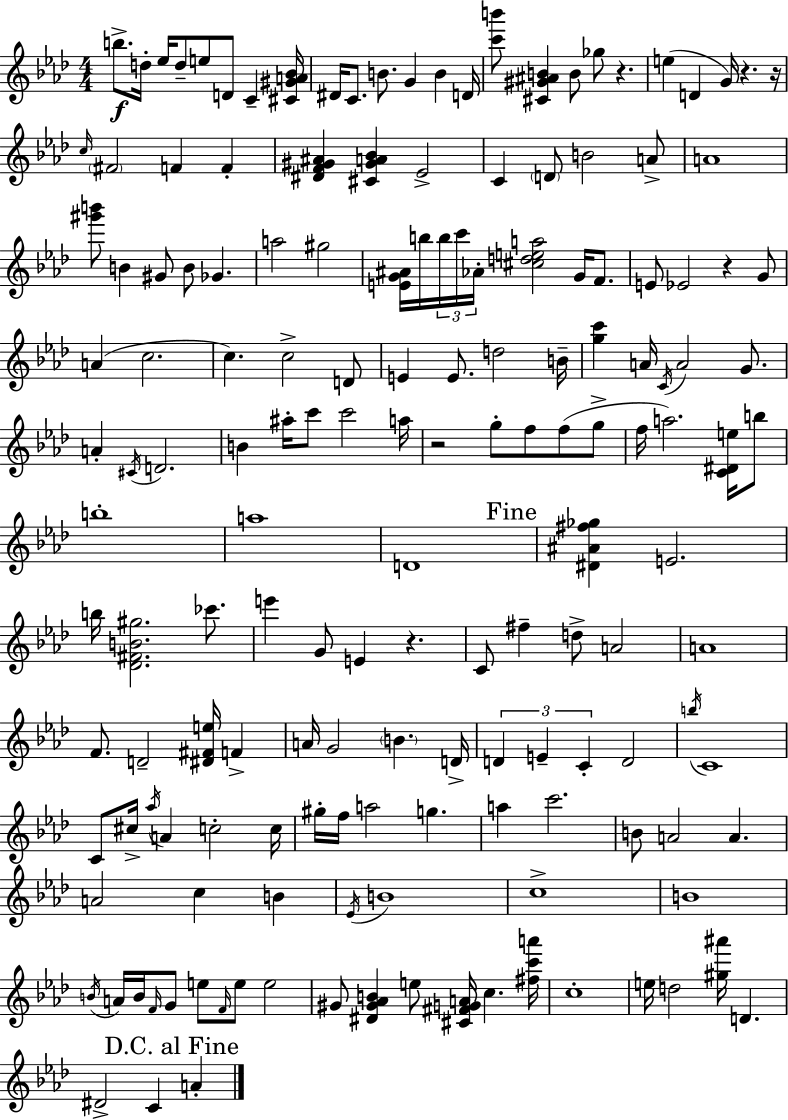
{
  \clef treble
  \numericTimeSignature
  \time 4/4
  \key f \minor
  b''8.->\f d''16-. ees''16 d''8-- e''8 d'8 c'4-- <cis' gis' a' bes'>16 | dis'16 c'8. b'8. g'4 b'4 d'16 | <c''' b'''>8 <cis' gis' ais' b'>4 b'8 ges''8 r4. | e''4( d'4 g'16) r4. r16 | \break \grace { c''16 } \parenthesize fis'2 f'4 f'4-. | <dis' f' gis' ais'>4 <cis' gis' a' bes'>4 ees'2-> | c'4 \parenthesize d'8 b'2 a'8-> | a'1 | \break <gis''' b'''>8 b'4 gis'8 b'8 ges'4. | a''2 gis''2 | <e' g' ais'>16 b''16 \tuplet 3/2 { b''16 c'''16 aes'16-. } <cis'' d'' e'' a''>2 g'16 f'8. | e'8 ees'2 r4 g'8 | \break a'4( c''2. | c''4.) c''2-> d'8 | e'4 e'8. d''2 b'16-- | <g'' c'''>4 a'16 \acciaccatura { c'16 } a'2 g'8. | \break a'4-. \acciaccatura { cis'16 } d'2. | b'4 ais''16-. c'''8 c'''2 a''16 | r2 g''8-. f''8 f''8( g''8-> | f''16 a''2.) <c' dis' e''>16 b''8 | \break b''1-. | a''1 | d'1 | \once \override Score.RehearsalMark.break-visibility = #begin-of-line-invisible \once \override Score.RehearsalMark.self-alignment-X = #RIGHT \mark "Fine" <dis' ais' fis'' ges''>4 e'2. | \break b''16 <des' fis' b' gis''>2. ces'''8. | e'''4 g'8 e'4 r4. | c'8 fis''4-- d''8-> a'2 | a'1 | \break f'8. d'2-- <dis' fis' e''>16 f'4-> | a'16 g'2 \parenthesize b'4. d'16-> | \tuplet 3/2 { d'4 e'4-- c'4-. } d'2 | \acciaccatura { b''16 } c'1 | \break c'8 cis''16-> \acciaccatura { aes''16 } a'4 c''2-. c''16 | gis''16-. f''16 a''2 g''4. | a''4 c'''2. | b'8 a'2 a'4. | \break a'2 c''4 b'4 | \acciaccatura { ees'16 } b'1 | c''1-> | b'1 | \break \acciaccatura { b'16 } a'16 b'16 \grace { f'16 } g'8 e''8 \grace { f'16 } e''8 e''2 | gis'8 <dis' gis' aes' b'>4 e''8 <cis' fis' g' a'>16 c''4. <fis'' c''' a'''>16 | c''1-. | e''16 d''2 <gis'' ais'''>16 d'4. | \break dis'2-> c'4 a'4-. | \once \override Score.RehearsalMark.break-visibility = #begin-of-line-invisible \once \override Score.RehearsalMark.self-alignment-X = #RIGHT \mark "D.C. al Fine" \bar "|."
}